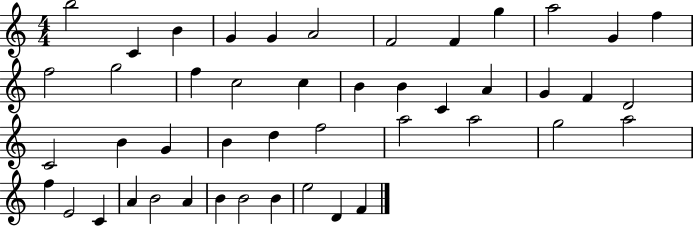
B5/h C4/q B4/q G4/q G4/q A4/h F4/h F4/q G5/q A5/h G4/q F5/q F5/h G5/h F5/q C5/h C5/q B4/q B4/q C4/q A4/q G4/q F4/q D4/h C4/h B4/q G4/q B4/q D5/q F5/h A5/h A5/h G5/h A5/h F5/q E4/h C4/q A4/q B4/h A4/q B4/q B4/h B4/q E5/h D4/q F4/q